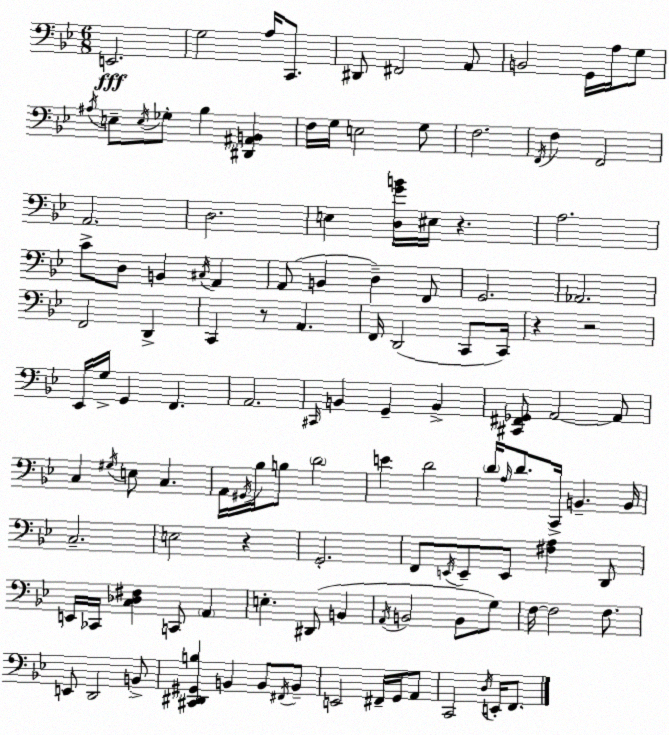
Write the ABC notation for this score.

X:1
T:
M:6/8
L:1/8
K:Bb clef=bass
!fff!=E,,6 | G,4 A,/2 C,,3/2 | ^D,, ^F,,4 A,, | =B,,4 G,,/2 A,/2 G, |
{/^A,/2} !tenuto!=E, {/=E,/2} ._G, B,2 [^D,,^A,,=B,,]2 | F,/2 G,/2 =E,4 G, | F,6 | {/F,,/2} F,2 F,,4 |
A,,6 | D,6 | =E,2 [D,G=B]/2 ^E,/2 z3 | A,6 |
!accent!C D, =B,,2 {/^C,/2} A,,2 | (A,, =B,,2 !tenuto!D,2) F,, | G,,6 | _A,,6 |
F,,4 !accent!D,,2 | C,,2 z A,,3 | F,,/2 (D,,4 C,, C,,/2) | z2 z4 |
E,,/2 !accent!G,/2 G,,2 F,,3 | A,,6 | {^C,,/2} =B,,2 !tenuto!G,,2 !accent!=B,,2 | [^C,,^F,,_G,,] A,,4- A,, |
C,2 {/^G,/2} =E, C,3 | A,,/2 {/^G,,/2} B,/2 =B, D4 | =E2 D4 | D/2 {A,/2} D3/2 !accent!C,,/2 !tenuto!=B,,3 =B,,/2 |
!tenuto!C,6 | =E,4 z2 | .G,,6 | F,, {/=E,,/2} !tenuto!=E,, =E,, [^F,A,]2 D,, |
=E,,/2 _C,,/2 [=C,_D,^F,]2 =C,, A,,2 | .=E,3 (^D,, =B,,2 | {/A,,/2} =B,,4 =B,, G,) | F,/2- F,4 F,3/2 |
=E,, D,,4 !accent!=B,, | [^C,,^D,,^G,,=B,]2 =B,,2 =B,, {/^F,,/2} !tenuto!=B,, | =E,,4 !tenuto!^F,,/2 G,,/2 A,, | C,,4 {/D,/2} .=E,,/2 F,,3/2 |]